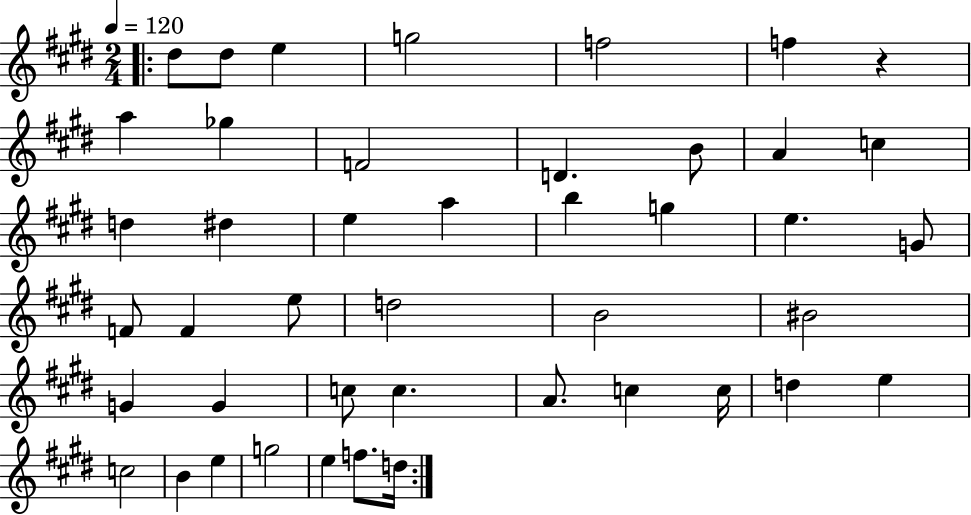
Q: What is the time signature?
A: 2/4